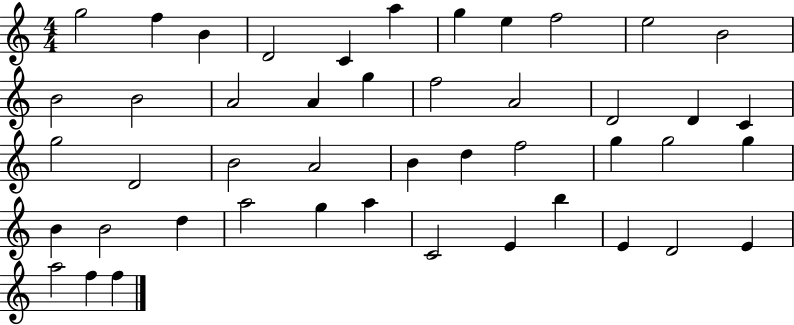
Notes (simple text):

G5/h F5/q B4/q D4/h C4/q A5/q G5/q E5/q F5/h E5/h B4/h B4/h B4/h A4/h A4/q G5/q F5/h A4/h D4/h D4/q C4/q G5/h D4/h B4/h A4/h B4/q D5/q F5/h G5/q G5/h G5/q B4/q B4/h D5/q A5/h G5/q A5/q C4/h E4/q B5/q E4/q D4/h E4/q A5/h F5/q F5/q